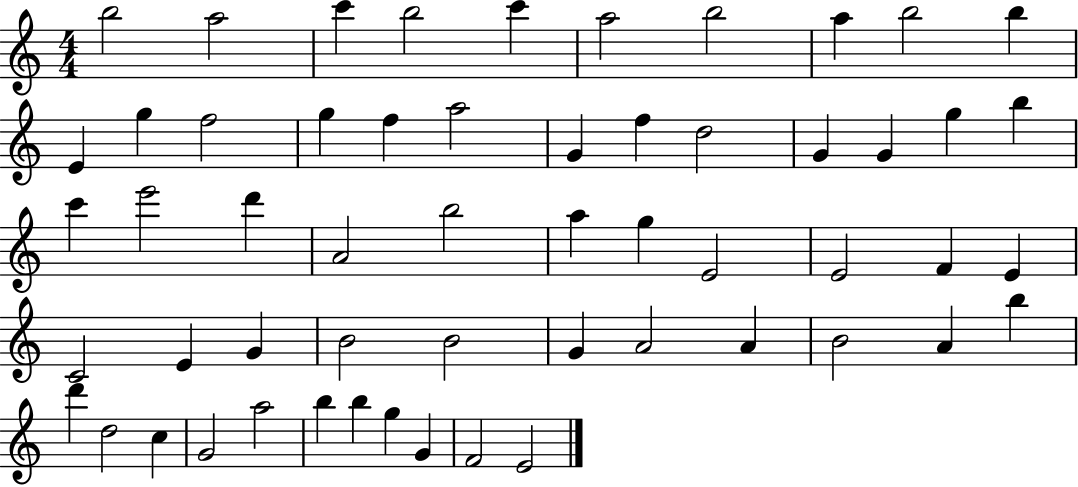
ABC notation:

X:1
T:
M:4/4
L:1/8
K:C
b4 a4 | c'2 b4 c'2 | a4 b4 | a2 b4 b2 |
E2 g2 f4 | g2 f2 a4 | G2 f2 d4 | G2 G2 g2 b2 |
c'2 e'4 d'2 | A4 b4 | a2 g2 E4 | E4 F2 E2 |
C4 E2 G2 | B4 B4 | G2 A4 A2 | B4 A2 b2 |
d'2 d4 c2 | G4 a4 | b2 b2 g2 G2 | F4 E4 |]